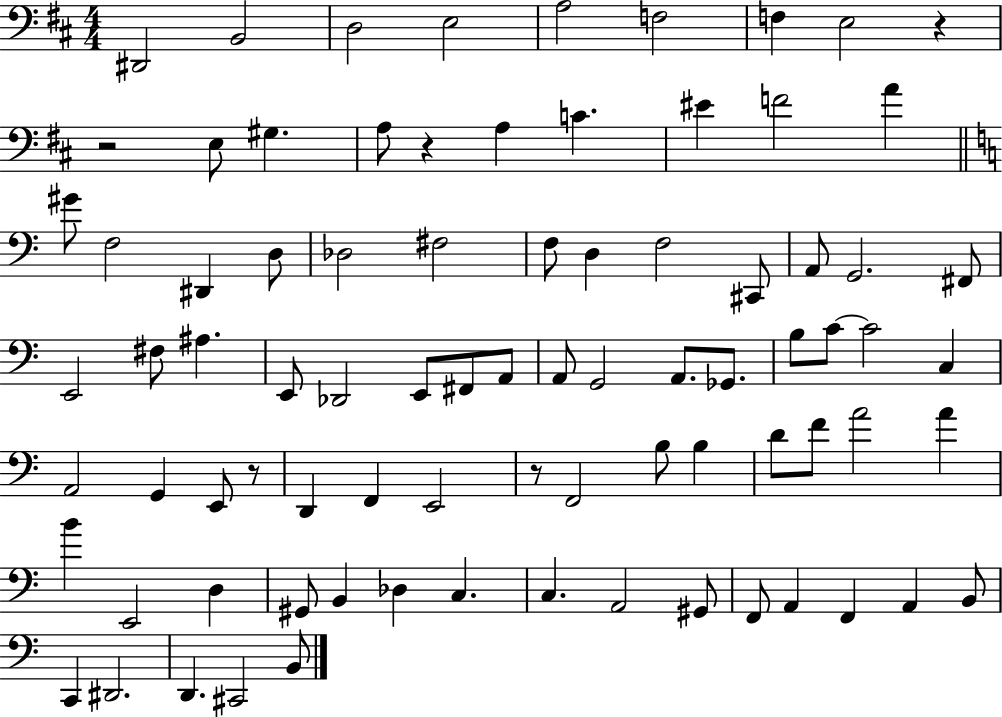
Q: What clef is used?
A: bass